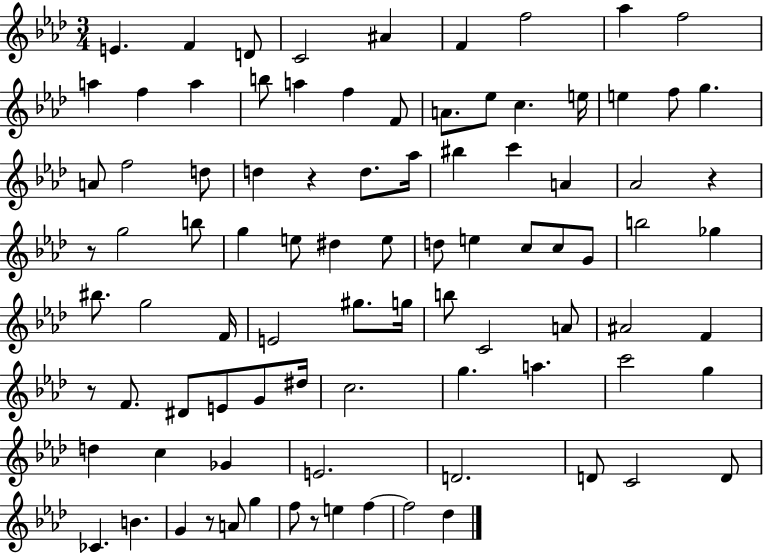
{
  \clef treble
  \numericTimeSignature
  \time 3/4
  \key aes \major
  e'4. f'4 d'8 | c'2 ais'4 | f'4 f''2 | aes''4 f''2 | \break a''4 f''4 a''4 | b''8 a''4 f''4 f'8 | a'8. ees''8 c''4. e''16 | e''4 f''8 g''4. | \break a'8 f''2 d''8 | d''4 r4 d''8. aes''16 | bis''4 c'''4 a'4 | aes'2 r4 | \break r8 g''2 b''8 | g''4 e''8 dis''4 e''8 | d''8 e''4 c''8 c''8 g'8 | b''2 ges''4 | \break bis''8. g''2 f'16 | e'2 gis''8. g''16 | b''8 c'2 a'8 | ais'2 f'4 | \break r8 f'8. dis'8 e'8 g'8 dis''16 | c''2. | g''4. a''4. | c'''2 g''4 | \break d''4 c''4 ges'4 | e'2. | d'2. | d'8 c'2 d'8 | \break ces'4. b'4. | g'4 r8 a'8 g''4 | f''8 r8 e''4 f''4~ | f''2 des''4 | \break \bar "|."
}